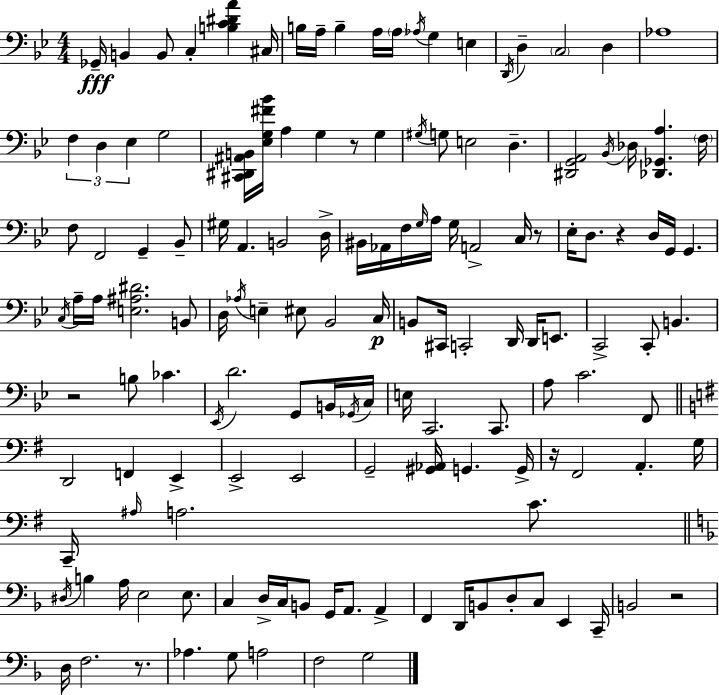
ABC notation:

X:1
T:
M:4/4
L:1/8
K:Bb clef=bass
!fff!!tenuto!_G,,/2 =B,,2 =B,, .C,2 [=B,C^DA]2 ^C,/2 | =B,/2 !tenuto!A,/2 !tenuto!=B,2 A,/2 A,/2 {/_A,/2} G,2 =E,2 | {/D,,/2} !tenuto!D,2 C,4 D,2 | _A,8 |
(3F,2 D,2 E,2 G,4 | [^C,,^D,,^A,,=B,,]/2 [E,G,^F_B]/2 =A,2 G,2 z G,2 | {/^G,/2} =G, =E,4 !tenuto!D,3 | [^D,,G,,A,,]4 {/B,,/2} _D,/2 [_D,,_G,,A,]3 F,/2 |
F, F,,4 !tenuto!G,,2 !tenuto!B,, | ^G,/2 A,,3 =B,,4 !accent!D,/2 | ^B,,/2 _A,,/2 F,/2 {G,/2} =A,/2 G,/2 !accent!=A,,4 C,/2 z | .E,/2 D,3/2 z2 D,/2 G,,/2 G,,3 |
{/C,/2} !tenuto!A,/2 A,/2 [=E,^A,^D]6 =B,, | D,/2 {/_A,/2} !tenuto!=E,2 ^E, B,,4 !p!C,/2 | =B,, ^C,,/2 .=C,,4 D,,/2 D,,/2 =E,,3/2 | !accent!C,,4 .C,, =B,,3 |
z4 =B, _C3 | {/E,,/2} D6 G,, =B,,/2 {/_G,,/2} C,/2 | =E,/2 C,,6 C,,3/2 | A, C6 F,, ||
K:G clef=bass
D,,4 =F,,2 !accent!E,,2 | !accent!E,,4 E,,4 | !tenuto!G,,4 [^G,,_A,,]/2 =G,,3 !accent!=G,,/2 | z/2 F,,4 .A,,3 G,/2 |
!tenuto!C,,/2 {^A,/2} =A,6 C3/2 ||
K:Dm clef=bass
{/^D,/2} =B,2 A,/2 E,4 E,3/2 | C,2 !accent!D,/2 C,/2 =B,, G,,/2 A,,3/2 !accent!A,,2 | F,,2 D,,/2 =B,, .D, C, E,,2 !tenuto!C,,/2 | =B,,4 z4 |
D,/2 F,6 z3/2 | _A,3 G, =A,4 | F,4 G,4 |]